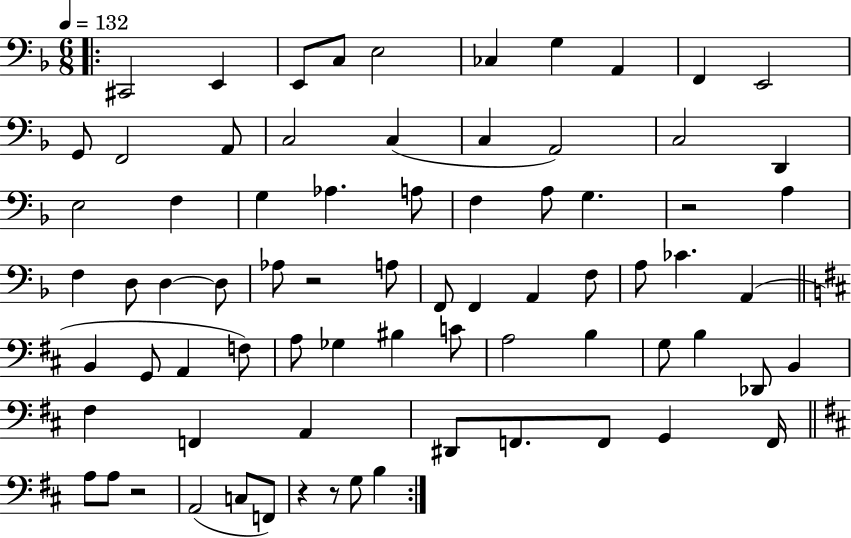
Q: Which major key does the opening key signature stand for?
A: F major